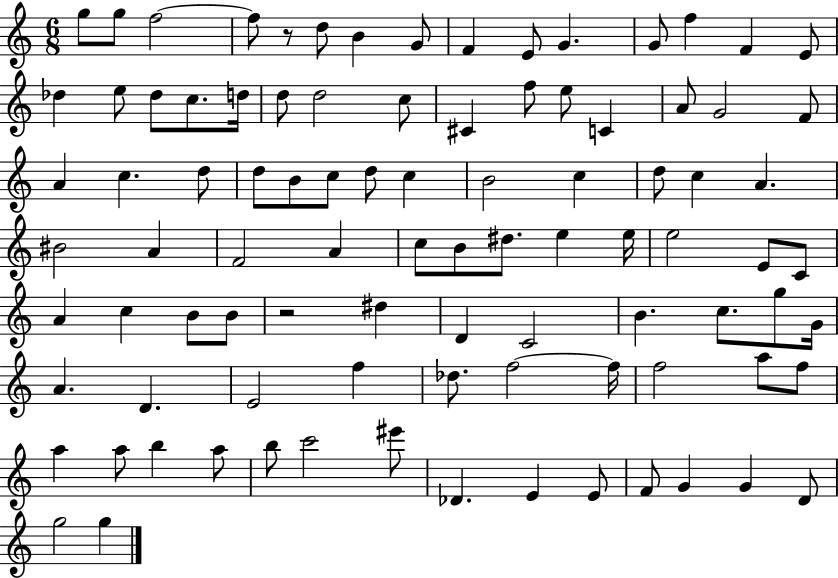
X:1
T:
M:6/8
L:1/8
K:C
g g f4- | f z d B2 G | F2 E G3 | G f2 F2 E |
_d2 e _d c3/2 =d/2 | d d4 c | ^C2 f e =C2 | A G4 F |
A2 c3 d | d B c d c2 | B4 c2 | d c2 A3 |
^B4 A2 | F4 A2 | c B ^d3/2 e2 e/2 | e4 E C |
A2 c2 B B | z4 ^d2 | D2 C4 | B3 c3/2 g G/2 |
A3 D3 | E4 f2 | _d3/2 f4- f/2 | f4 a f |
a2 a b2 a | b c'4 ^e' | _D3 E2 E | F G2 G2 D |
g4 g2 |]